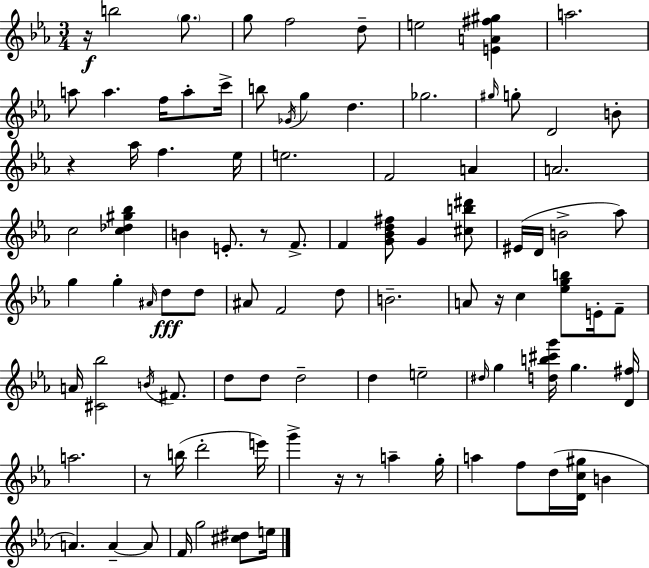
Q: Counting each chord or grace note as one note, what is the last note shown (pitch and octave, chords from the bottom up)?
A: E5